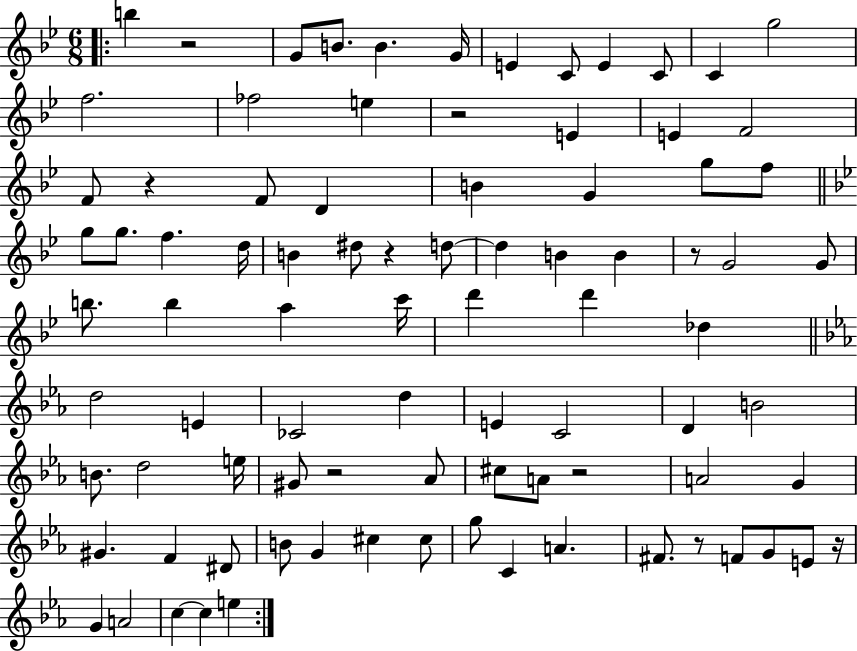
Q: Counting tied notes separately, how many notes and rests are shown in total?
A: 88